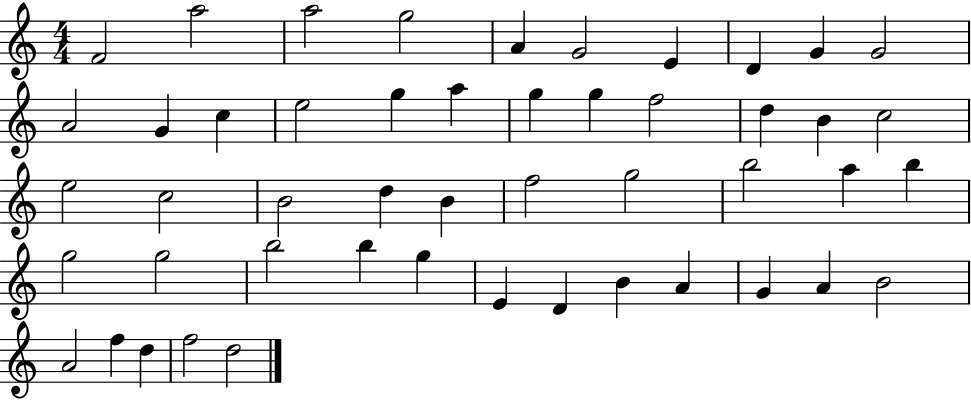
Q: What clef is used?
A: treble